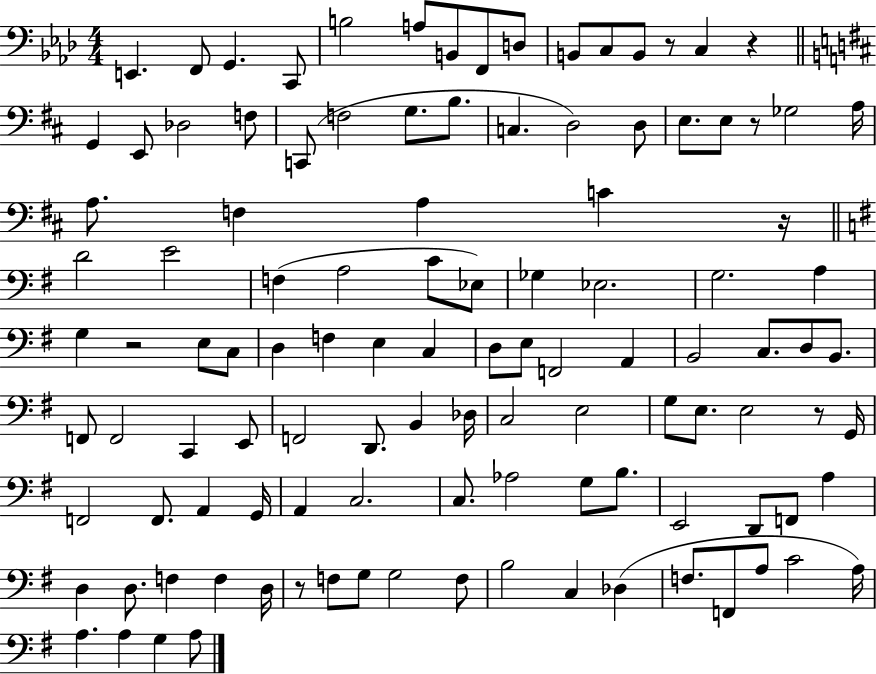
E2/q. F2/e G2/q. C2/e B3/h A3/e B2/e F2/e D3/e B2/e C3/e B2/e R/e C3/q R/q G2/q E2/e Db3/h F3/e C2/e F3/h G3/e. B3/e. C3/q. D3/h D3/e E3/e. E3/e R/e Gb3/h A3/s A3/e. F3/q A3/q C4/q R/s D4/h E4/h F3/q A3/h C4/e Eb3/e Gb3/q Eb3/h. G3/h. A3/q G3/q R/h E3/e C3/e D3/q F3/q E3/q C3/q D3/e E3/e F2/h A2/q B2/h C3/e. D3/e B2/e. F2/e F2/h C2/q E2/e F2/h D2/e. B2/q Db3/s C3/h E3/h G3/e E3/e. E3/h R/e G2/s F2/h F2/e. A2/q G2/s A2/q C3/h. C3/e. Ab3/h G3/e B3/e. E2/h D2/e F2/e A3/q D3/q D3/e. F3/q F3/q D3/s R/e F3/e G3/e G3/h F3/e B3/h C3/q Db3/q F3/e. F2/e A3/e C4/h A3/s A3/q. A3/q G3/q A3/e